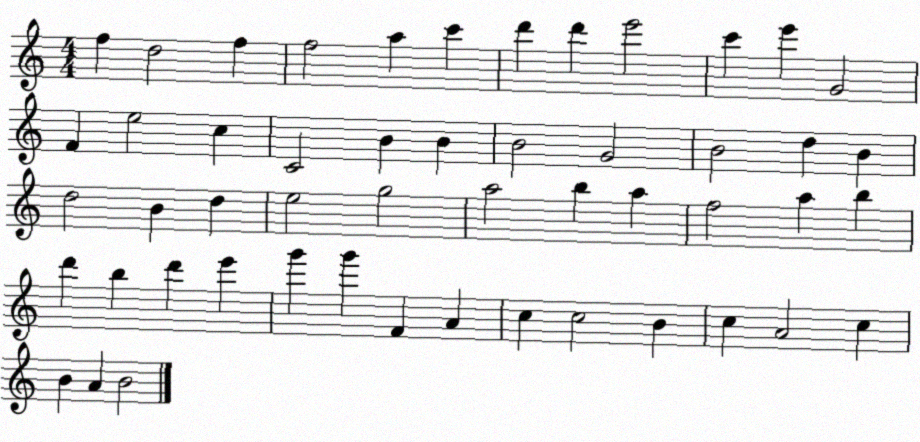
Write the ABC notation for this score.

X:1
T:
M:4/4
L:1/8
K:C
f2 d4 f2 | f4 a2 c'2 | d'2 d'2 e'4 | c'2 e'2 G4 |
F2 e4 c2 | C4 B2 B2 | B4 G4 | B4 d2 B2 |
d4 B2 d2 | e4 g4 | a4 b2 a2 | f4 a2 b2 |
d'2 b2 d'2 e'2 | g'2 g'2 F2 A2 | c2 c4 B2 | c2 A4 c2 |
B2 A2 B4 |]